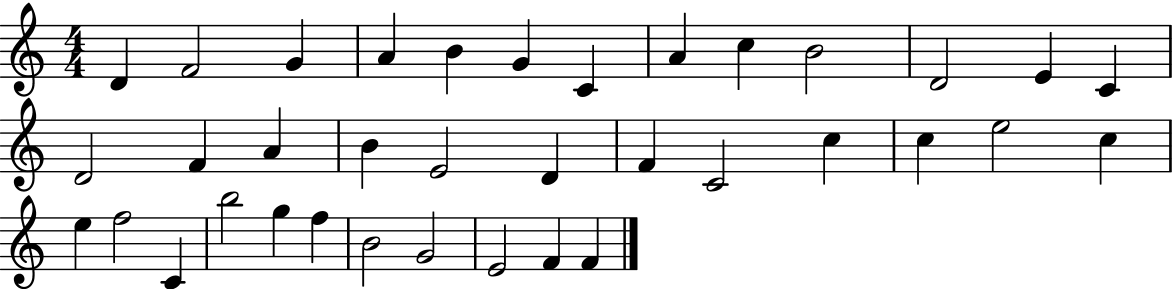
{
  \clef treble
  \numericTimeSignature
  \time 4/4
  \key c \major
  d'4 f'2 g'4 | a'4 b'4 g'4 c'4 | a'4 c''4 b'2 | d'2 e'4 c'4 | \break d'2 f'4 a'4 | b'4 e'2 d'4 | f'4 c'2 c''4 | c''4 e''2 c''4 | \break e''4 f''2 c'4 | b''2 g''4 f''4 | b'2 g'2 | e'2 f'4 f'4 | \break \bar "|."
}